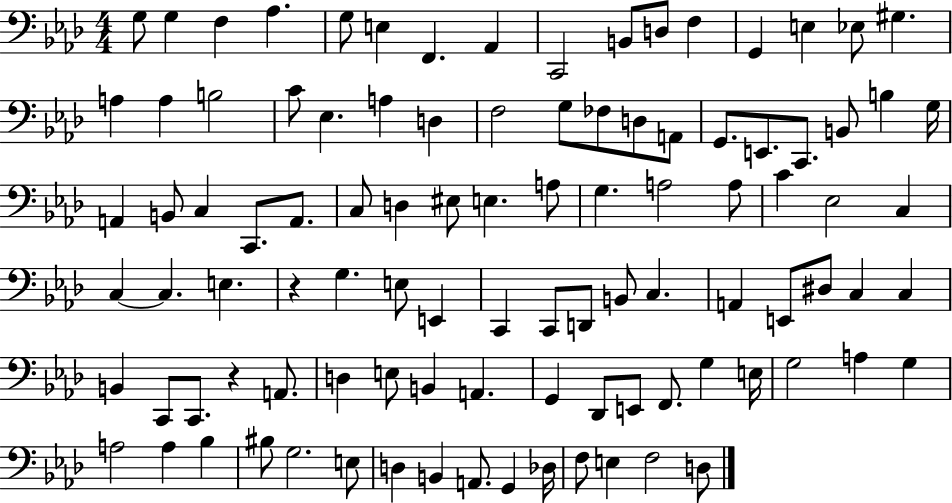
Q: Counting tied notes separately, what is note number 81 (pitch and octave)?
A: G3